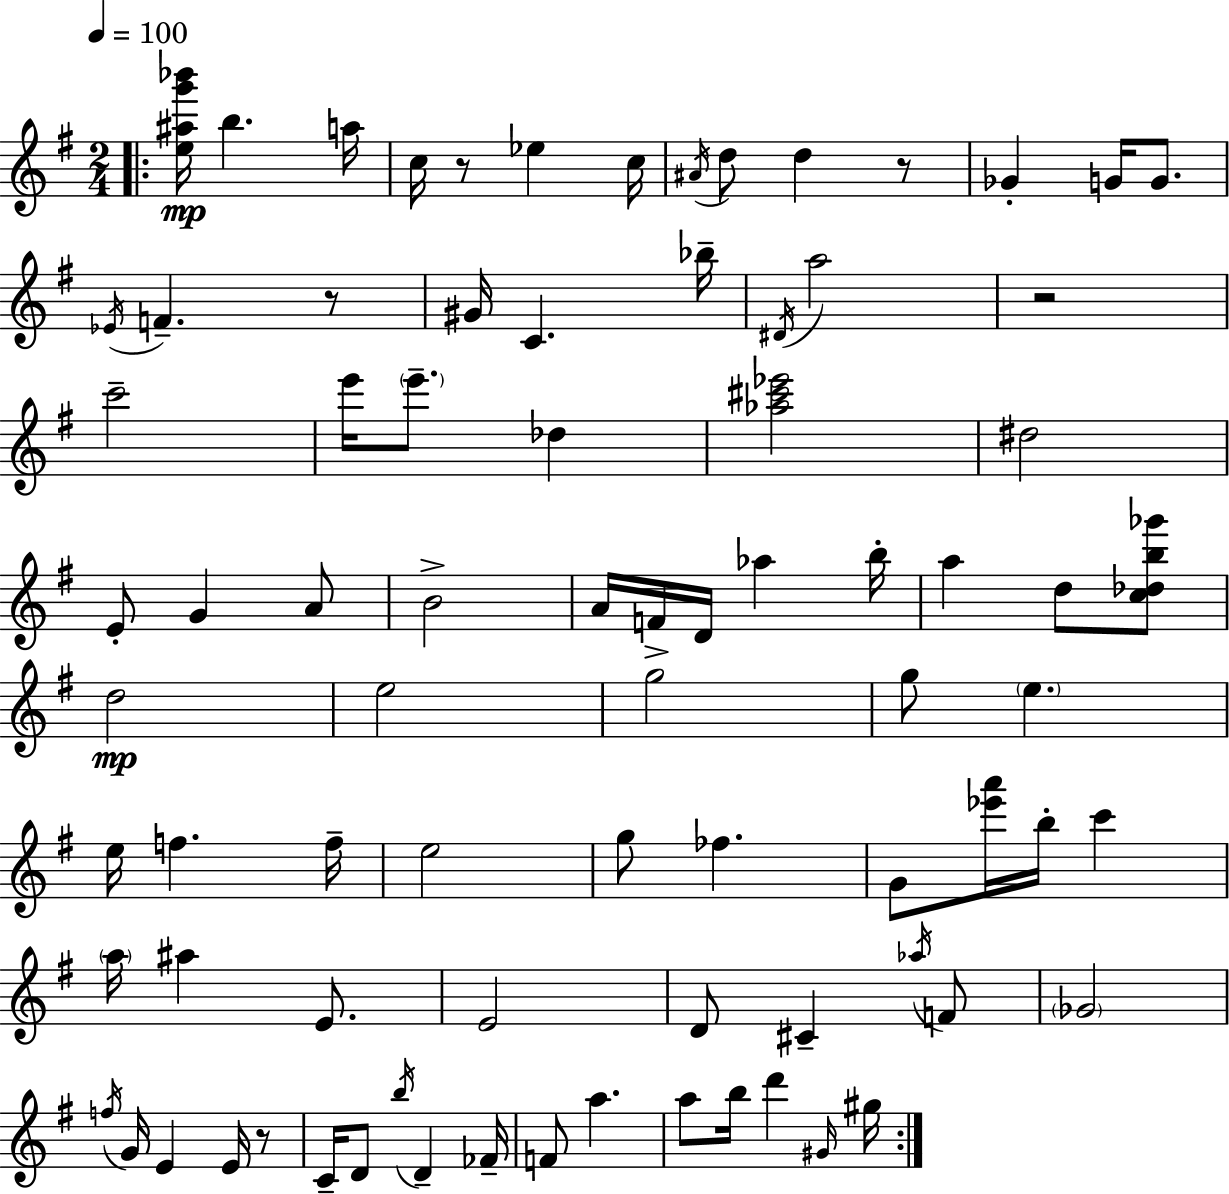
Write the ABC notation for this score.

X:1
T:
M:2/4
L:1/8
Q:1/4=100
K:Em
|: !mp![e^ag'_b']/2 =b3 =a/2 | c/2 z _e2 c/2 | {/^A/2} d d2 z | ._G2 =G/2 =G3/2 |
{/_E/2} !tenuto!=F3 z | ^G/2 C3 !tenuto!_b/2 | {/^D/2} a4 | z4 |
!tenuto!c'4 | e'/2 !tenuto!e'3/2 _d2 | [_a^c'_e']4 | ^d4 |
.E G2 A | !accent!B4 | A/2 !accent!=F/2 D/2 _a2 .b/2 | a2 d [c_db_g'] |
!mp!d4 | e4 | g4 | g e3 |
e/2 =f3 !tenuto!=f/2 | e4 | g _f3 | G [_e'a']/2 .b/2 c'2 |
a/2 ^a2 E3/2 | E4 | D !tenuto!^C2 {/_a/2} =F | _G4 |
{/=f/2} G/2 E2 E/2 z | !tenuto!C/2 D {/b/2} !tenuto!D2 !tenuto!_F/2 | =F a3 | a b/2 d'2 {^G/2} ^g/2 :|